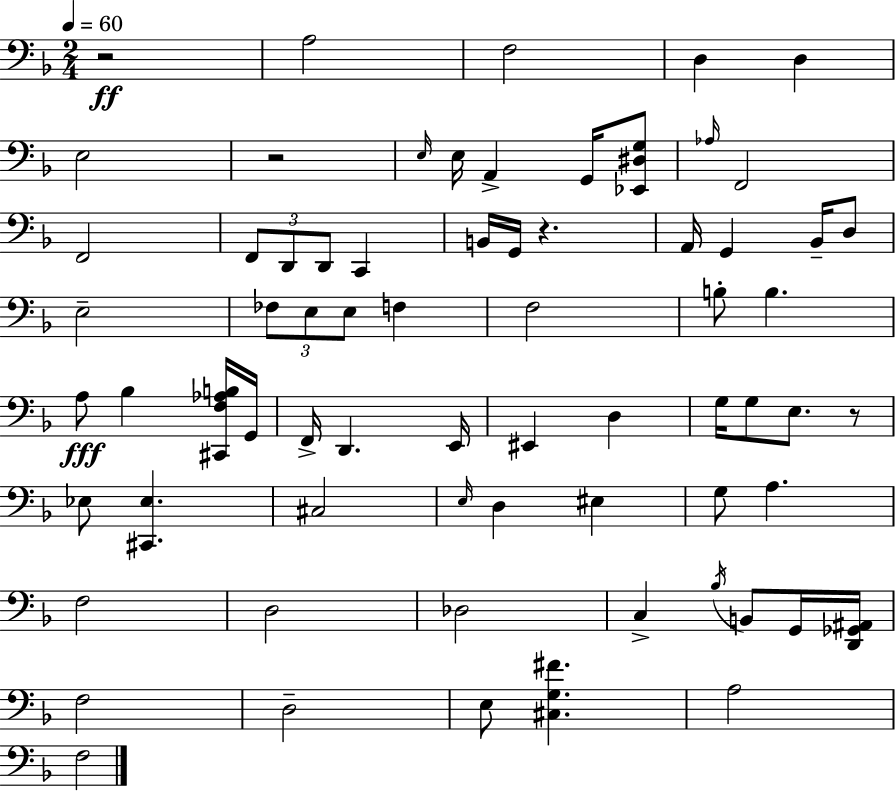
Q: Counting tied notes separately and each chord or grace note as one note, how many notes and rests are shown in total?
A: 69